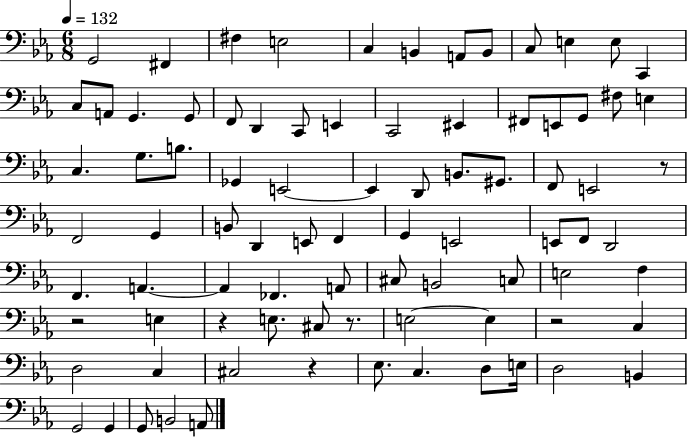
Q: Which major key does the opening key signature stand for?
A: Eb major